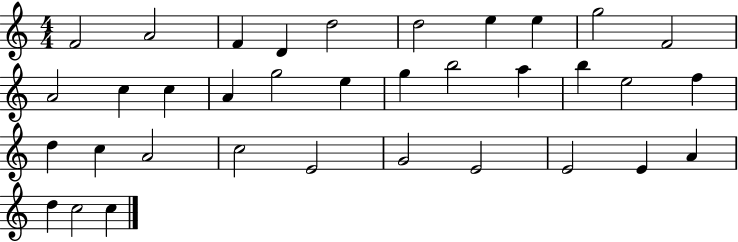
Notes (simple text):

F4/h A4/h F4/q D4/q D5/h D5/h E5/q E5/q G5/h F4/h A4/h C5/q C5/q A4/q G5/h E5/q G5/q B5/h A5/q B5/q E5/h F5/q D5/q C5/q A4/h C5/h E4/h G4/h E4/h E4/h E4/q A4/q D5/q C5/h C5/q